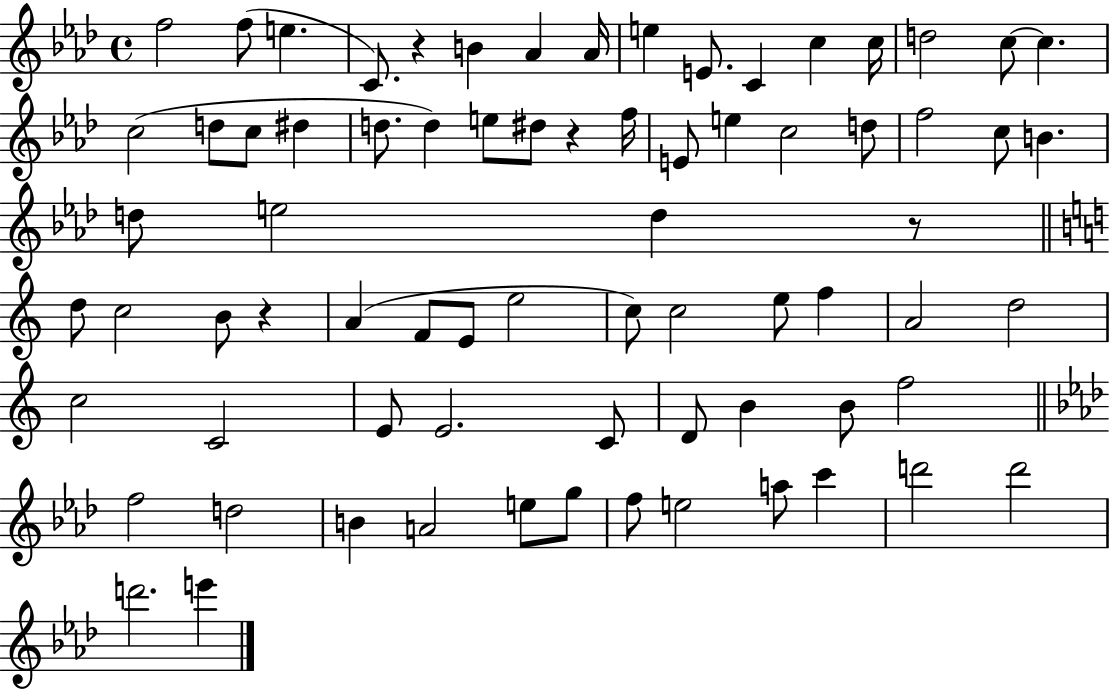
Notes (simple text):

F5/h F5/e E5/q. C4/e. R/q B4/q Ab4/q Ab4/s E5/q E4/e. C4/q C5/q C5/s D5/h C5/e C5/q. C5/h D5/e C5/e D#5/q D5/e. D5/q E5/e D#5/e R/q F5/s E4/e E5/q C5/h D5/e F5/h C5/e B4/q. D5/e E5/h D5/q R/e D5/e C5/h B4/e R/q A4/q F4/e E4/e E5/h C5/e C5/h E5/e F5/q A4/h D5/h C5/h C4/h E4/e E4/h. C4/e D4/e B4/q B4/e F5/h F5/h D5/h B4/q A4/h E5/e G5/e F5/e E5/h A5/e C6/q D6/h D6/h D6/h. E6/q